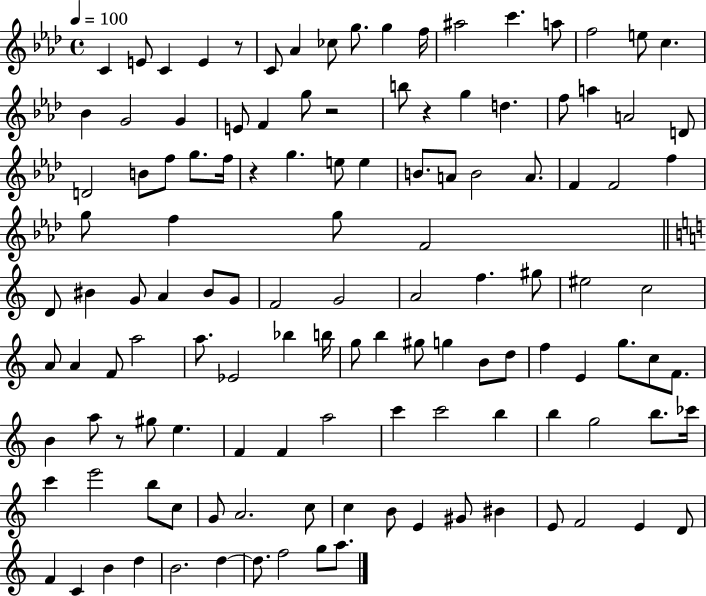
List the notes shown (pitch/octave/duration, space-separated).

C4/q E4/e C4/q E4/q R/e C4/e Ab4/q Cb5/e G5/e. G5/q F5/s A#5/h C6/q. A5/e F5/h E5/e C5/q. Bb4/q G4/h G4/q E4/e F4/q G5/e R/h B5/e R/q G5/q D5/q. F5/e A5/q A4/h D4/e D4/h B4/e F5/e G5/e. F5/s R/q G5/q. E5/e E5/q B4/e. A4/e B4/h A4/e. F4/q F4/h F5/q G5/e F5/q G5/e F4/h D4/e B#4/q G4/e A4/q B#4/e G4/e F4/h G4/h A4/h F5/q. G#5/e E#5/h C5/h A4/e A4/q F4/e A5/h A5/e. Eb4/h Bb5/q B5/s G5/e B5/q G#5/e G5/q B4/e D5/e F5/q E4/q G5/e. C5/e F4/e. B4/q A5/e R/e G#5/e E5/q. F4/q F4/q A5/h C6/q C6/h B5/q B5/q G5/h B5/e. Cb6/s C6/q E6/h B5/e C5/e G4/e A4/h. C5/e C5/q B4/e E4/q G#4/e B#4/q E4/e F4/h E4/q D4/e F4/q C4/q B4/q D5/q B4/h. D5/q D5/e. F5/h G5/e A5/e.